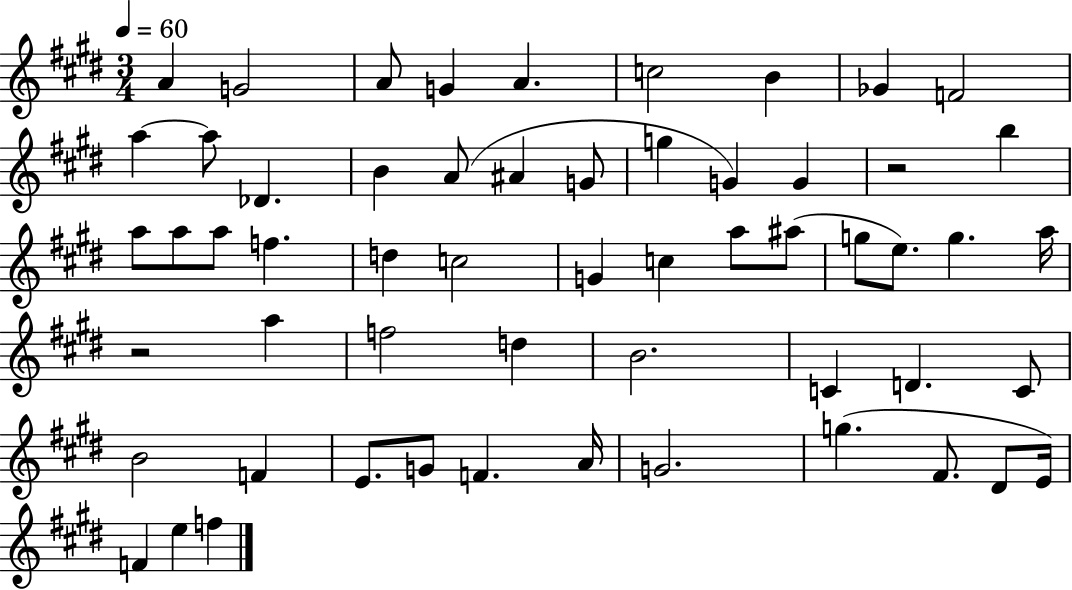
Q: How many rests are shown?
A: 2